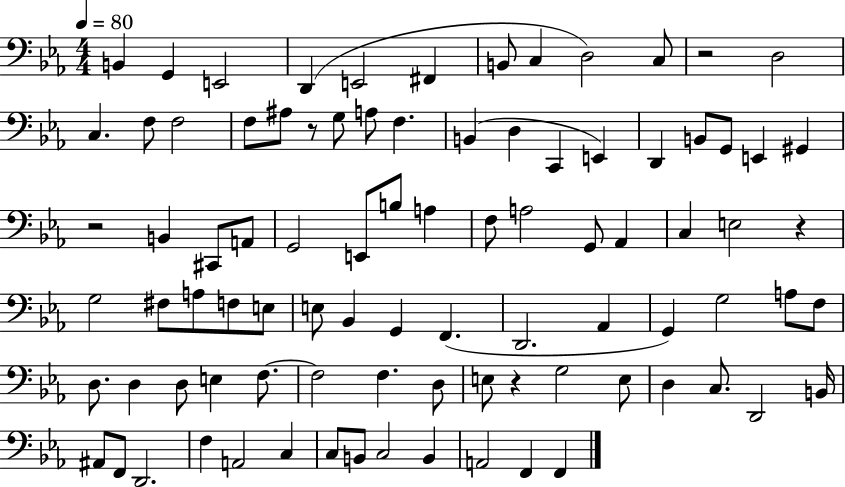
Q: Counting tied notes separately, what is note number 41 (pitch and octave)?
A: E3